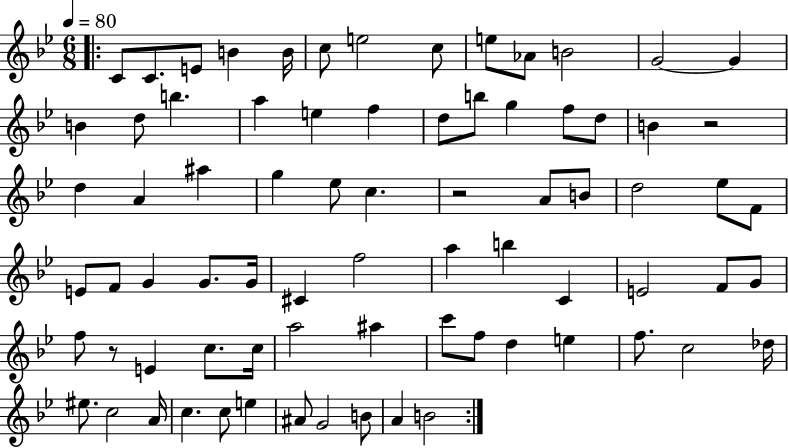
C4/e C4/e. E4/e B4/q B4/s C5/e E5/h C5/e E5/e Ab4/e B4/h G4/h G4/q B4/q D5/e B5/q. A5/q E5/q F5/q D5/e B5/e G5/q F5/e D5/e B4/q R/h D5/q A4/q A#5/q G5/q Eb5/e C5/q. R/h A4/e B4/e D5/h Eb5/e F4/e E4/e F4/e G4/q G4/e. G4/s C#4/q F5/h A5/q B5/q C4/q E4/h F4/e G4/e F5/e R/e E4/q C5/e. C5/s A5/h A#5/q C6/e F5/e D5/q E5/q F5/e. C5/h Db5/s E#5/e. C5/h A4/s C5/q. C5/e E5/q A#4/e G4/h B4/e A4/q B4/h